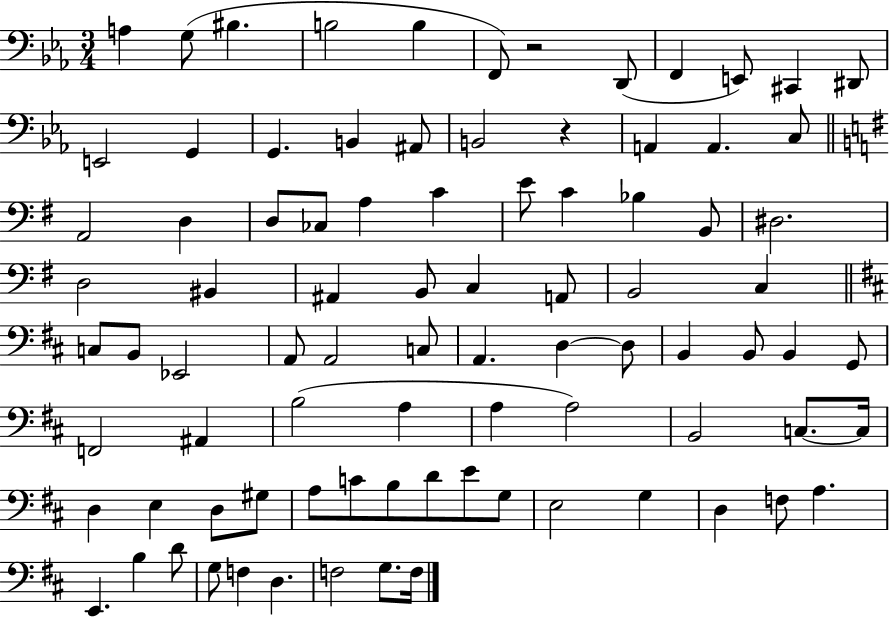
X:1
T:
M:3/4
L:1/8
K:Eb clef=bass
=A,2 (G, ^B,3 | =B,4 =B,2 | F,,) z4 (D,, | F,,2 =E,,) ^C,,2 ^D,, |
=E,,4 G,,2 | G,,3 =B,,2 ^A,, | =B,,4 z2 | =A,,2 =A,,3 C, ||
K:G clef=bass
A,,4 D,2 | D, _C, A,2 =C2 | E C2 _B,2 =B,, | ^D,6 |
D,4 ^B,,2 | ^A,,2 B,, C,2 =A,, | B,,4 C,2 ||
K:Bm clef=bass
=C, B,, _E,,4 | A,, A,,4 =C, | A,,3 D,2- D, | B,,2 B,, B,,2 G,, |
=F,,4 ^A,,2 | (B,4 A,2 | A,2 A,4) | B,,4 =C,3/2- =C,/2 |
D,2 E,2 D, ^G, | A, =C B, D E G, | E,4 G,2 | D,2 =F, A,3 |
E,,3 B,2 D | G, =F,2 D,3 | =F,4 G,3/2 =F,/2 |]